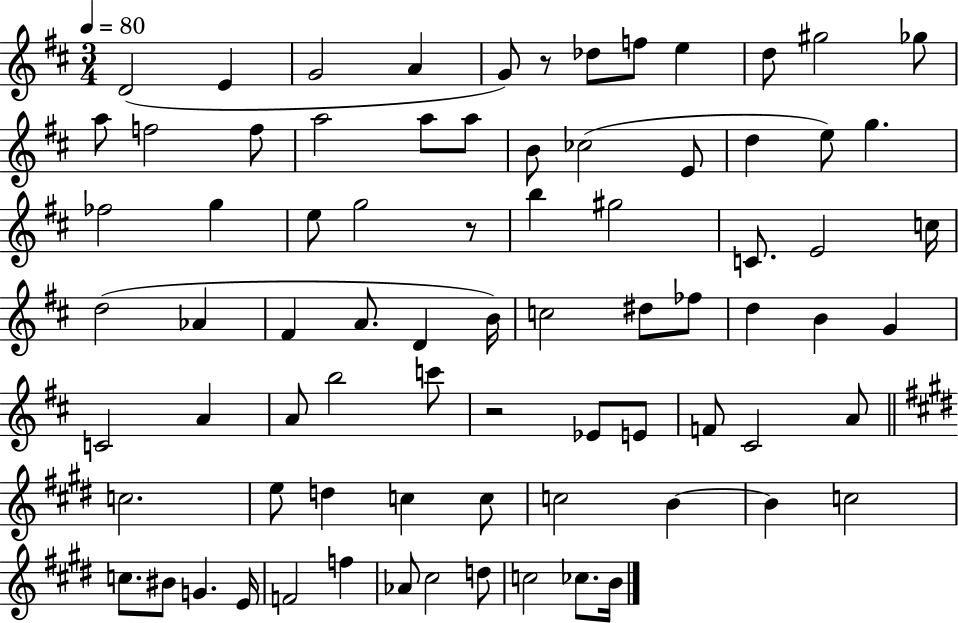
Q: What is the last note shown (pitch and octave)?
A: B4